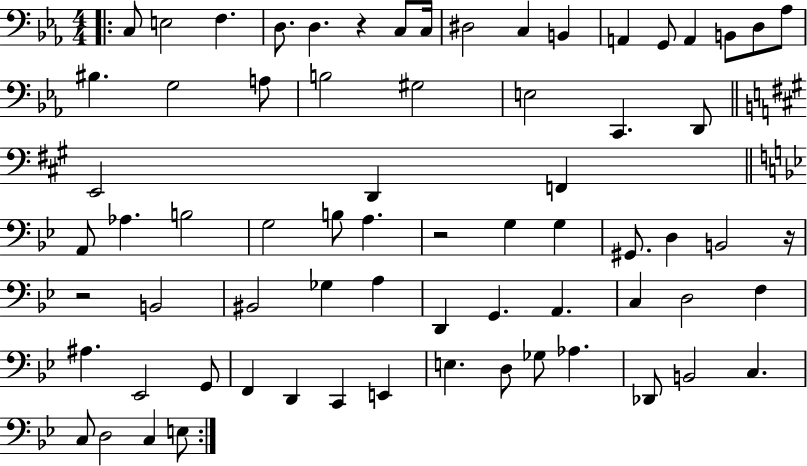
{
  \clef bass
  \numericTimeSignature
  \time 4/4
  \key ees \major
  \repeat volta 2 { \bar ".|:" c8 e2 f4. | d8. d4. r4 c8 c16 | dis2 c4 b,4 | a,4 g,8 a,4 b,8 d8 aes8 | \break bis4. g2 a8 | b2 gis2 | e2 c,4. d,8 | \bar "||" \break \key a \major e,2 d,4 f,4 | \bar "||" \break \key bes \major a,8 aes4. b2 | g2 b8 a4. | r2 g4 g4 | gis,8. d4 b,2 r16 | \break r2 b,2 | bis,2 ges4 a4 | d,4 g,4. a,4. | c4 d2 f4 | \break ais4. ees,2 g,8 | f,4 d,4 c,4 e,4 | e4. d8 ges8 aes4. | des,8 b,2 c4. | \break c8 d2 c4 e8 | }
}